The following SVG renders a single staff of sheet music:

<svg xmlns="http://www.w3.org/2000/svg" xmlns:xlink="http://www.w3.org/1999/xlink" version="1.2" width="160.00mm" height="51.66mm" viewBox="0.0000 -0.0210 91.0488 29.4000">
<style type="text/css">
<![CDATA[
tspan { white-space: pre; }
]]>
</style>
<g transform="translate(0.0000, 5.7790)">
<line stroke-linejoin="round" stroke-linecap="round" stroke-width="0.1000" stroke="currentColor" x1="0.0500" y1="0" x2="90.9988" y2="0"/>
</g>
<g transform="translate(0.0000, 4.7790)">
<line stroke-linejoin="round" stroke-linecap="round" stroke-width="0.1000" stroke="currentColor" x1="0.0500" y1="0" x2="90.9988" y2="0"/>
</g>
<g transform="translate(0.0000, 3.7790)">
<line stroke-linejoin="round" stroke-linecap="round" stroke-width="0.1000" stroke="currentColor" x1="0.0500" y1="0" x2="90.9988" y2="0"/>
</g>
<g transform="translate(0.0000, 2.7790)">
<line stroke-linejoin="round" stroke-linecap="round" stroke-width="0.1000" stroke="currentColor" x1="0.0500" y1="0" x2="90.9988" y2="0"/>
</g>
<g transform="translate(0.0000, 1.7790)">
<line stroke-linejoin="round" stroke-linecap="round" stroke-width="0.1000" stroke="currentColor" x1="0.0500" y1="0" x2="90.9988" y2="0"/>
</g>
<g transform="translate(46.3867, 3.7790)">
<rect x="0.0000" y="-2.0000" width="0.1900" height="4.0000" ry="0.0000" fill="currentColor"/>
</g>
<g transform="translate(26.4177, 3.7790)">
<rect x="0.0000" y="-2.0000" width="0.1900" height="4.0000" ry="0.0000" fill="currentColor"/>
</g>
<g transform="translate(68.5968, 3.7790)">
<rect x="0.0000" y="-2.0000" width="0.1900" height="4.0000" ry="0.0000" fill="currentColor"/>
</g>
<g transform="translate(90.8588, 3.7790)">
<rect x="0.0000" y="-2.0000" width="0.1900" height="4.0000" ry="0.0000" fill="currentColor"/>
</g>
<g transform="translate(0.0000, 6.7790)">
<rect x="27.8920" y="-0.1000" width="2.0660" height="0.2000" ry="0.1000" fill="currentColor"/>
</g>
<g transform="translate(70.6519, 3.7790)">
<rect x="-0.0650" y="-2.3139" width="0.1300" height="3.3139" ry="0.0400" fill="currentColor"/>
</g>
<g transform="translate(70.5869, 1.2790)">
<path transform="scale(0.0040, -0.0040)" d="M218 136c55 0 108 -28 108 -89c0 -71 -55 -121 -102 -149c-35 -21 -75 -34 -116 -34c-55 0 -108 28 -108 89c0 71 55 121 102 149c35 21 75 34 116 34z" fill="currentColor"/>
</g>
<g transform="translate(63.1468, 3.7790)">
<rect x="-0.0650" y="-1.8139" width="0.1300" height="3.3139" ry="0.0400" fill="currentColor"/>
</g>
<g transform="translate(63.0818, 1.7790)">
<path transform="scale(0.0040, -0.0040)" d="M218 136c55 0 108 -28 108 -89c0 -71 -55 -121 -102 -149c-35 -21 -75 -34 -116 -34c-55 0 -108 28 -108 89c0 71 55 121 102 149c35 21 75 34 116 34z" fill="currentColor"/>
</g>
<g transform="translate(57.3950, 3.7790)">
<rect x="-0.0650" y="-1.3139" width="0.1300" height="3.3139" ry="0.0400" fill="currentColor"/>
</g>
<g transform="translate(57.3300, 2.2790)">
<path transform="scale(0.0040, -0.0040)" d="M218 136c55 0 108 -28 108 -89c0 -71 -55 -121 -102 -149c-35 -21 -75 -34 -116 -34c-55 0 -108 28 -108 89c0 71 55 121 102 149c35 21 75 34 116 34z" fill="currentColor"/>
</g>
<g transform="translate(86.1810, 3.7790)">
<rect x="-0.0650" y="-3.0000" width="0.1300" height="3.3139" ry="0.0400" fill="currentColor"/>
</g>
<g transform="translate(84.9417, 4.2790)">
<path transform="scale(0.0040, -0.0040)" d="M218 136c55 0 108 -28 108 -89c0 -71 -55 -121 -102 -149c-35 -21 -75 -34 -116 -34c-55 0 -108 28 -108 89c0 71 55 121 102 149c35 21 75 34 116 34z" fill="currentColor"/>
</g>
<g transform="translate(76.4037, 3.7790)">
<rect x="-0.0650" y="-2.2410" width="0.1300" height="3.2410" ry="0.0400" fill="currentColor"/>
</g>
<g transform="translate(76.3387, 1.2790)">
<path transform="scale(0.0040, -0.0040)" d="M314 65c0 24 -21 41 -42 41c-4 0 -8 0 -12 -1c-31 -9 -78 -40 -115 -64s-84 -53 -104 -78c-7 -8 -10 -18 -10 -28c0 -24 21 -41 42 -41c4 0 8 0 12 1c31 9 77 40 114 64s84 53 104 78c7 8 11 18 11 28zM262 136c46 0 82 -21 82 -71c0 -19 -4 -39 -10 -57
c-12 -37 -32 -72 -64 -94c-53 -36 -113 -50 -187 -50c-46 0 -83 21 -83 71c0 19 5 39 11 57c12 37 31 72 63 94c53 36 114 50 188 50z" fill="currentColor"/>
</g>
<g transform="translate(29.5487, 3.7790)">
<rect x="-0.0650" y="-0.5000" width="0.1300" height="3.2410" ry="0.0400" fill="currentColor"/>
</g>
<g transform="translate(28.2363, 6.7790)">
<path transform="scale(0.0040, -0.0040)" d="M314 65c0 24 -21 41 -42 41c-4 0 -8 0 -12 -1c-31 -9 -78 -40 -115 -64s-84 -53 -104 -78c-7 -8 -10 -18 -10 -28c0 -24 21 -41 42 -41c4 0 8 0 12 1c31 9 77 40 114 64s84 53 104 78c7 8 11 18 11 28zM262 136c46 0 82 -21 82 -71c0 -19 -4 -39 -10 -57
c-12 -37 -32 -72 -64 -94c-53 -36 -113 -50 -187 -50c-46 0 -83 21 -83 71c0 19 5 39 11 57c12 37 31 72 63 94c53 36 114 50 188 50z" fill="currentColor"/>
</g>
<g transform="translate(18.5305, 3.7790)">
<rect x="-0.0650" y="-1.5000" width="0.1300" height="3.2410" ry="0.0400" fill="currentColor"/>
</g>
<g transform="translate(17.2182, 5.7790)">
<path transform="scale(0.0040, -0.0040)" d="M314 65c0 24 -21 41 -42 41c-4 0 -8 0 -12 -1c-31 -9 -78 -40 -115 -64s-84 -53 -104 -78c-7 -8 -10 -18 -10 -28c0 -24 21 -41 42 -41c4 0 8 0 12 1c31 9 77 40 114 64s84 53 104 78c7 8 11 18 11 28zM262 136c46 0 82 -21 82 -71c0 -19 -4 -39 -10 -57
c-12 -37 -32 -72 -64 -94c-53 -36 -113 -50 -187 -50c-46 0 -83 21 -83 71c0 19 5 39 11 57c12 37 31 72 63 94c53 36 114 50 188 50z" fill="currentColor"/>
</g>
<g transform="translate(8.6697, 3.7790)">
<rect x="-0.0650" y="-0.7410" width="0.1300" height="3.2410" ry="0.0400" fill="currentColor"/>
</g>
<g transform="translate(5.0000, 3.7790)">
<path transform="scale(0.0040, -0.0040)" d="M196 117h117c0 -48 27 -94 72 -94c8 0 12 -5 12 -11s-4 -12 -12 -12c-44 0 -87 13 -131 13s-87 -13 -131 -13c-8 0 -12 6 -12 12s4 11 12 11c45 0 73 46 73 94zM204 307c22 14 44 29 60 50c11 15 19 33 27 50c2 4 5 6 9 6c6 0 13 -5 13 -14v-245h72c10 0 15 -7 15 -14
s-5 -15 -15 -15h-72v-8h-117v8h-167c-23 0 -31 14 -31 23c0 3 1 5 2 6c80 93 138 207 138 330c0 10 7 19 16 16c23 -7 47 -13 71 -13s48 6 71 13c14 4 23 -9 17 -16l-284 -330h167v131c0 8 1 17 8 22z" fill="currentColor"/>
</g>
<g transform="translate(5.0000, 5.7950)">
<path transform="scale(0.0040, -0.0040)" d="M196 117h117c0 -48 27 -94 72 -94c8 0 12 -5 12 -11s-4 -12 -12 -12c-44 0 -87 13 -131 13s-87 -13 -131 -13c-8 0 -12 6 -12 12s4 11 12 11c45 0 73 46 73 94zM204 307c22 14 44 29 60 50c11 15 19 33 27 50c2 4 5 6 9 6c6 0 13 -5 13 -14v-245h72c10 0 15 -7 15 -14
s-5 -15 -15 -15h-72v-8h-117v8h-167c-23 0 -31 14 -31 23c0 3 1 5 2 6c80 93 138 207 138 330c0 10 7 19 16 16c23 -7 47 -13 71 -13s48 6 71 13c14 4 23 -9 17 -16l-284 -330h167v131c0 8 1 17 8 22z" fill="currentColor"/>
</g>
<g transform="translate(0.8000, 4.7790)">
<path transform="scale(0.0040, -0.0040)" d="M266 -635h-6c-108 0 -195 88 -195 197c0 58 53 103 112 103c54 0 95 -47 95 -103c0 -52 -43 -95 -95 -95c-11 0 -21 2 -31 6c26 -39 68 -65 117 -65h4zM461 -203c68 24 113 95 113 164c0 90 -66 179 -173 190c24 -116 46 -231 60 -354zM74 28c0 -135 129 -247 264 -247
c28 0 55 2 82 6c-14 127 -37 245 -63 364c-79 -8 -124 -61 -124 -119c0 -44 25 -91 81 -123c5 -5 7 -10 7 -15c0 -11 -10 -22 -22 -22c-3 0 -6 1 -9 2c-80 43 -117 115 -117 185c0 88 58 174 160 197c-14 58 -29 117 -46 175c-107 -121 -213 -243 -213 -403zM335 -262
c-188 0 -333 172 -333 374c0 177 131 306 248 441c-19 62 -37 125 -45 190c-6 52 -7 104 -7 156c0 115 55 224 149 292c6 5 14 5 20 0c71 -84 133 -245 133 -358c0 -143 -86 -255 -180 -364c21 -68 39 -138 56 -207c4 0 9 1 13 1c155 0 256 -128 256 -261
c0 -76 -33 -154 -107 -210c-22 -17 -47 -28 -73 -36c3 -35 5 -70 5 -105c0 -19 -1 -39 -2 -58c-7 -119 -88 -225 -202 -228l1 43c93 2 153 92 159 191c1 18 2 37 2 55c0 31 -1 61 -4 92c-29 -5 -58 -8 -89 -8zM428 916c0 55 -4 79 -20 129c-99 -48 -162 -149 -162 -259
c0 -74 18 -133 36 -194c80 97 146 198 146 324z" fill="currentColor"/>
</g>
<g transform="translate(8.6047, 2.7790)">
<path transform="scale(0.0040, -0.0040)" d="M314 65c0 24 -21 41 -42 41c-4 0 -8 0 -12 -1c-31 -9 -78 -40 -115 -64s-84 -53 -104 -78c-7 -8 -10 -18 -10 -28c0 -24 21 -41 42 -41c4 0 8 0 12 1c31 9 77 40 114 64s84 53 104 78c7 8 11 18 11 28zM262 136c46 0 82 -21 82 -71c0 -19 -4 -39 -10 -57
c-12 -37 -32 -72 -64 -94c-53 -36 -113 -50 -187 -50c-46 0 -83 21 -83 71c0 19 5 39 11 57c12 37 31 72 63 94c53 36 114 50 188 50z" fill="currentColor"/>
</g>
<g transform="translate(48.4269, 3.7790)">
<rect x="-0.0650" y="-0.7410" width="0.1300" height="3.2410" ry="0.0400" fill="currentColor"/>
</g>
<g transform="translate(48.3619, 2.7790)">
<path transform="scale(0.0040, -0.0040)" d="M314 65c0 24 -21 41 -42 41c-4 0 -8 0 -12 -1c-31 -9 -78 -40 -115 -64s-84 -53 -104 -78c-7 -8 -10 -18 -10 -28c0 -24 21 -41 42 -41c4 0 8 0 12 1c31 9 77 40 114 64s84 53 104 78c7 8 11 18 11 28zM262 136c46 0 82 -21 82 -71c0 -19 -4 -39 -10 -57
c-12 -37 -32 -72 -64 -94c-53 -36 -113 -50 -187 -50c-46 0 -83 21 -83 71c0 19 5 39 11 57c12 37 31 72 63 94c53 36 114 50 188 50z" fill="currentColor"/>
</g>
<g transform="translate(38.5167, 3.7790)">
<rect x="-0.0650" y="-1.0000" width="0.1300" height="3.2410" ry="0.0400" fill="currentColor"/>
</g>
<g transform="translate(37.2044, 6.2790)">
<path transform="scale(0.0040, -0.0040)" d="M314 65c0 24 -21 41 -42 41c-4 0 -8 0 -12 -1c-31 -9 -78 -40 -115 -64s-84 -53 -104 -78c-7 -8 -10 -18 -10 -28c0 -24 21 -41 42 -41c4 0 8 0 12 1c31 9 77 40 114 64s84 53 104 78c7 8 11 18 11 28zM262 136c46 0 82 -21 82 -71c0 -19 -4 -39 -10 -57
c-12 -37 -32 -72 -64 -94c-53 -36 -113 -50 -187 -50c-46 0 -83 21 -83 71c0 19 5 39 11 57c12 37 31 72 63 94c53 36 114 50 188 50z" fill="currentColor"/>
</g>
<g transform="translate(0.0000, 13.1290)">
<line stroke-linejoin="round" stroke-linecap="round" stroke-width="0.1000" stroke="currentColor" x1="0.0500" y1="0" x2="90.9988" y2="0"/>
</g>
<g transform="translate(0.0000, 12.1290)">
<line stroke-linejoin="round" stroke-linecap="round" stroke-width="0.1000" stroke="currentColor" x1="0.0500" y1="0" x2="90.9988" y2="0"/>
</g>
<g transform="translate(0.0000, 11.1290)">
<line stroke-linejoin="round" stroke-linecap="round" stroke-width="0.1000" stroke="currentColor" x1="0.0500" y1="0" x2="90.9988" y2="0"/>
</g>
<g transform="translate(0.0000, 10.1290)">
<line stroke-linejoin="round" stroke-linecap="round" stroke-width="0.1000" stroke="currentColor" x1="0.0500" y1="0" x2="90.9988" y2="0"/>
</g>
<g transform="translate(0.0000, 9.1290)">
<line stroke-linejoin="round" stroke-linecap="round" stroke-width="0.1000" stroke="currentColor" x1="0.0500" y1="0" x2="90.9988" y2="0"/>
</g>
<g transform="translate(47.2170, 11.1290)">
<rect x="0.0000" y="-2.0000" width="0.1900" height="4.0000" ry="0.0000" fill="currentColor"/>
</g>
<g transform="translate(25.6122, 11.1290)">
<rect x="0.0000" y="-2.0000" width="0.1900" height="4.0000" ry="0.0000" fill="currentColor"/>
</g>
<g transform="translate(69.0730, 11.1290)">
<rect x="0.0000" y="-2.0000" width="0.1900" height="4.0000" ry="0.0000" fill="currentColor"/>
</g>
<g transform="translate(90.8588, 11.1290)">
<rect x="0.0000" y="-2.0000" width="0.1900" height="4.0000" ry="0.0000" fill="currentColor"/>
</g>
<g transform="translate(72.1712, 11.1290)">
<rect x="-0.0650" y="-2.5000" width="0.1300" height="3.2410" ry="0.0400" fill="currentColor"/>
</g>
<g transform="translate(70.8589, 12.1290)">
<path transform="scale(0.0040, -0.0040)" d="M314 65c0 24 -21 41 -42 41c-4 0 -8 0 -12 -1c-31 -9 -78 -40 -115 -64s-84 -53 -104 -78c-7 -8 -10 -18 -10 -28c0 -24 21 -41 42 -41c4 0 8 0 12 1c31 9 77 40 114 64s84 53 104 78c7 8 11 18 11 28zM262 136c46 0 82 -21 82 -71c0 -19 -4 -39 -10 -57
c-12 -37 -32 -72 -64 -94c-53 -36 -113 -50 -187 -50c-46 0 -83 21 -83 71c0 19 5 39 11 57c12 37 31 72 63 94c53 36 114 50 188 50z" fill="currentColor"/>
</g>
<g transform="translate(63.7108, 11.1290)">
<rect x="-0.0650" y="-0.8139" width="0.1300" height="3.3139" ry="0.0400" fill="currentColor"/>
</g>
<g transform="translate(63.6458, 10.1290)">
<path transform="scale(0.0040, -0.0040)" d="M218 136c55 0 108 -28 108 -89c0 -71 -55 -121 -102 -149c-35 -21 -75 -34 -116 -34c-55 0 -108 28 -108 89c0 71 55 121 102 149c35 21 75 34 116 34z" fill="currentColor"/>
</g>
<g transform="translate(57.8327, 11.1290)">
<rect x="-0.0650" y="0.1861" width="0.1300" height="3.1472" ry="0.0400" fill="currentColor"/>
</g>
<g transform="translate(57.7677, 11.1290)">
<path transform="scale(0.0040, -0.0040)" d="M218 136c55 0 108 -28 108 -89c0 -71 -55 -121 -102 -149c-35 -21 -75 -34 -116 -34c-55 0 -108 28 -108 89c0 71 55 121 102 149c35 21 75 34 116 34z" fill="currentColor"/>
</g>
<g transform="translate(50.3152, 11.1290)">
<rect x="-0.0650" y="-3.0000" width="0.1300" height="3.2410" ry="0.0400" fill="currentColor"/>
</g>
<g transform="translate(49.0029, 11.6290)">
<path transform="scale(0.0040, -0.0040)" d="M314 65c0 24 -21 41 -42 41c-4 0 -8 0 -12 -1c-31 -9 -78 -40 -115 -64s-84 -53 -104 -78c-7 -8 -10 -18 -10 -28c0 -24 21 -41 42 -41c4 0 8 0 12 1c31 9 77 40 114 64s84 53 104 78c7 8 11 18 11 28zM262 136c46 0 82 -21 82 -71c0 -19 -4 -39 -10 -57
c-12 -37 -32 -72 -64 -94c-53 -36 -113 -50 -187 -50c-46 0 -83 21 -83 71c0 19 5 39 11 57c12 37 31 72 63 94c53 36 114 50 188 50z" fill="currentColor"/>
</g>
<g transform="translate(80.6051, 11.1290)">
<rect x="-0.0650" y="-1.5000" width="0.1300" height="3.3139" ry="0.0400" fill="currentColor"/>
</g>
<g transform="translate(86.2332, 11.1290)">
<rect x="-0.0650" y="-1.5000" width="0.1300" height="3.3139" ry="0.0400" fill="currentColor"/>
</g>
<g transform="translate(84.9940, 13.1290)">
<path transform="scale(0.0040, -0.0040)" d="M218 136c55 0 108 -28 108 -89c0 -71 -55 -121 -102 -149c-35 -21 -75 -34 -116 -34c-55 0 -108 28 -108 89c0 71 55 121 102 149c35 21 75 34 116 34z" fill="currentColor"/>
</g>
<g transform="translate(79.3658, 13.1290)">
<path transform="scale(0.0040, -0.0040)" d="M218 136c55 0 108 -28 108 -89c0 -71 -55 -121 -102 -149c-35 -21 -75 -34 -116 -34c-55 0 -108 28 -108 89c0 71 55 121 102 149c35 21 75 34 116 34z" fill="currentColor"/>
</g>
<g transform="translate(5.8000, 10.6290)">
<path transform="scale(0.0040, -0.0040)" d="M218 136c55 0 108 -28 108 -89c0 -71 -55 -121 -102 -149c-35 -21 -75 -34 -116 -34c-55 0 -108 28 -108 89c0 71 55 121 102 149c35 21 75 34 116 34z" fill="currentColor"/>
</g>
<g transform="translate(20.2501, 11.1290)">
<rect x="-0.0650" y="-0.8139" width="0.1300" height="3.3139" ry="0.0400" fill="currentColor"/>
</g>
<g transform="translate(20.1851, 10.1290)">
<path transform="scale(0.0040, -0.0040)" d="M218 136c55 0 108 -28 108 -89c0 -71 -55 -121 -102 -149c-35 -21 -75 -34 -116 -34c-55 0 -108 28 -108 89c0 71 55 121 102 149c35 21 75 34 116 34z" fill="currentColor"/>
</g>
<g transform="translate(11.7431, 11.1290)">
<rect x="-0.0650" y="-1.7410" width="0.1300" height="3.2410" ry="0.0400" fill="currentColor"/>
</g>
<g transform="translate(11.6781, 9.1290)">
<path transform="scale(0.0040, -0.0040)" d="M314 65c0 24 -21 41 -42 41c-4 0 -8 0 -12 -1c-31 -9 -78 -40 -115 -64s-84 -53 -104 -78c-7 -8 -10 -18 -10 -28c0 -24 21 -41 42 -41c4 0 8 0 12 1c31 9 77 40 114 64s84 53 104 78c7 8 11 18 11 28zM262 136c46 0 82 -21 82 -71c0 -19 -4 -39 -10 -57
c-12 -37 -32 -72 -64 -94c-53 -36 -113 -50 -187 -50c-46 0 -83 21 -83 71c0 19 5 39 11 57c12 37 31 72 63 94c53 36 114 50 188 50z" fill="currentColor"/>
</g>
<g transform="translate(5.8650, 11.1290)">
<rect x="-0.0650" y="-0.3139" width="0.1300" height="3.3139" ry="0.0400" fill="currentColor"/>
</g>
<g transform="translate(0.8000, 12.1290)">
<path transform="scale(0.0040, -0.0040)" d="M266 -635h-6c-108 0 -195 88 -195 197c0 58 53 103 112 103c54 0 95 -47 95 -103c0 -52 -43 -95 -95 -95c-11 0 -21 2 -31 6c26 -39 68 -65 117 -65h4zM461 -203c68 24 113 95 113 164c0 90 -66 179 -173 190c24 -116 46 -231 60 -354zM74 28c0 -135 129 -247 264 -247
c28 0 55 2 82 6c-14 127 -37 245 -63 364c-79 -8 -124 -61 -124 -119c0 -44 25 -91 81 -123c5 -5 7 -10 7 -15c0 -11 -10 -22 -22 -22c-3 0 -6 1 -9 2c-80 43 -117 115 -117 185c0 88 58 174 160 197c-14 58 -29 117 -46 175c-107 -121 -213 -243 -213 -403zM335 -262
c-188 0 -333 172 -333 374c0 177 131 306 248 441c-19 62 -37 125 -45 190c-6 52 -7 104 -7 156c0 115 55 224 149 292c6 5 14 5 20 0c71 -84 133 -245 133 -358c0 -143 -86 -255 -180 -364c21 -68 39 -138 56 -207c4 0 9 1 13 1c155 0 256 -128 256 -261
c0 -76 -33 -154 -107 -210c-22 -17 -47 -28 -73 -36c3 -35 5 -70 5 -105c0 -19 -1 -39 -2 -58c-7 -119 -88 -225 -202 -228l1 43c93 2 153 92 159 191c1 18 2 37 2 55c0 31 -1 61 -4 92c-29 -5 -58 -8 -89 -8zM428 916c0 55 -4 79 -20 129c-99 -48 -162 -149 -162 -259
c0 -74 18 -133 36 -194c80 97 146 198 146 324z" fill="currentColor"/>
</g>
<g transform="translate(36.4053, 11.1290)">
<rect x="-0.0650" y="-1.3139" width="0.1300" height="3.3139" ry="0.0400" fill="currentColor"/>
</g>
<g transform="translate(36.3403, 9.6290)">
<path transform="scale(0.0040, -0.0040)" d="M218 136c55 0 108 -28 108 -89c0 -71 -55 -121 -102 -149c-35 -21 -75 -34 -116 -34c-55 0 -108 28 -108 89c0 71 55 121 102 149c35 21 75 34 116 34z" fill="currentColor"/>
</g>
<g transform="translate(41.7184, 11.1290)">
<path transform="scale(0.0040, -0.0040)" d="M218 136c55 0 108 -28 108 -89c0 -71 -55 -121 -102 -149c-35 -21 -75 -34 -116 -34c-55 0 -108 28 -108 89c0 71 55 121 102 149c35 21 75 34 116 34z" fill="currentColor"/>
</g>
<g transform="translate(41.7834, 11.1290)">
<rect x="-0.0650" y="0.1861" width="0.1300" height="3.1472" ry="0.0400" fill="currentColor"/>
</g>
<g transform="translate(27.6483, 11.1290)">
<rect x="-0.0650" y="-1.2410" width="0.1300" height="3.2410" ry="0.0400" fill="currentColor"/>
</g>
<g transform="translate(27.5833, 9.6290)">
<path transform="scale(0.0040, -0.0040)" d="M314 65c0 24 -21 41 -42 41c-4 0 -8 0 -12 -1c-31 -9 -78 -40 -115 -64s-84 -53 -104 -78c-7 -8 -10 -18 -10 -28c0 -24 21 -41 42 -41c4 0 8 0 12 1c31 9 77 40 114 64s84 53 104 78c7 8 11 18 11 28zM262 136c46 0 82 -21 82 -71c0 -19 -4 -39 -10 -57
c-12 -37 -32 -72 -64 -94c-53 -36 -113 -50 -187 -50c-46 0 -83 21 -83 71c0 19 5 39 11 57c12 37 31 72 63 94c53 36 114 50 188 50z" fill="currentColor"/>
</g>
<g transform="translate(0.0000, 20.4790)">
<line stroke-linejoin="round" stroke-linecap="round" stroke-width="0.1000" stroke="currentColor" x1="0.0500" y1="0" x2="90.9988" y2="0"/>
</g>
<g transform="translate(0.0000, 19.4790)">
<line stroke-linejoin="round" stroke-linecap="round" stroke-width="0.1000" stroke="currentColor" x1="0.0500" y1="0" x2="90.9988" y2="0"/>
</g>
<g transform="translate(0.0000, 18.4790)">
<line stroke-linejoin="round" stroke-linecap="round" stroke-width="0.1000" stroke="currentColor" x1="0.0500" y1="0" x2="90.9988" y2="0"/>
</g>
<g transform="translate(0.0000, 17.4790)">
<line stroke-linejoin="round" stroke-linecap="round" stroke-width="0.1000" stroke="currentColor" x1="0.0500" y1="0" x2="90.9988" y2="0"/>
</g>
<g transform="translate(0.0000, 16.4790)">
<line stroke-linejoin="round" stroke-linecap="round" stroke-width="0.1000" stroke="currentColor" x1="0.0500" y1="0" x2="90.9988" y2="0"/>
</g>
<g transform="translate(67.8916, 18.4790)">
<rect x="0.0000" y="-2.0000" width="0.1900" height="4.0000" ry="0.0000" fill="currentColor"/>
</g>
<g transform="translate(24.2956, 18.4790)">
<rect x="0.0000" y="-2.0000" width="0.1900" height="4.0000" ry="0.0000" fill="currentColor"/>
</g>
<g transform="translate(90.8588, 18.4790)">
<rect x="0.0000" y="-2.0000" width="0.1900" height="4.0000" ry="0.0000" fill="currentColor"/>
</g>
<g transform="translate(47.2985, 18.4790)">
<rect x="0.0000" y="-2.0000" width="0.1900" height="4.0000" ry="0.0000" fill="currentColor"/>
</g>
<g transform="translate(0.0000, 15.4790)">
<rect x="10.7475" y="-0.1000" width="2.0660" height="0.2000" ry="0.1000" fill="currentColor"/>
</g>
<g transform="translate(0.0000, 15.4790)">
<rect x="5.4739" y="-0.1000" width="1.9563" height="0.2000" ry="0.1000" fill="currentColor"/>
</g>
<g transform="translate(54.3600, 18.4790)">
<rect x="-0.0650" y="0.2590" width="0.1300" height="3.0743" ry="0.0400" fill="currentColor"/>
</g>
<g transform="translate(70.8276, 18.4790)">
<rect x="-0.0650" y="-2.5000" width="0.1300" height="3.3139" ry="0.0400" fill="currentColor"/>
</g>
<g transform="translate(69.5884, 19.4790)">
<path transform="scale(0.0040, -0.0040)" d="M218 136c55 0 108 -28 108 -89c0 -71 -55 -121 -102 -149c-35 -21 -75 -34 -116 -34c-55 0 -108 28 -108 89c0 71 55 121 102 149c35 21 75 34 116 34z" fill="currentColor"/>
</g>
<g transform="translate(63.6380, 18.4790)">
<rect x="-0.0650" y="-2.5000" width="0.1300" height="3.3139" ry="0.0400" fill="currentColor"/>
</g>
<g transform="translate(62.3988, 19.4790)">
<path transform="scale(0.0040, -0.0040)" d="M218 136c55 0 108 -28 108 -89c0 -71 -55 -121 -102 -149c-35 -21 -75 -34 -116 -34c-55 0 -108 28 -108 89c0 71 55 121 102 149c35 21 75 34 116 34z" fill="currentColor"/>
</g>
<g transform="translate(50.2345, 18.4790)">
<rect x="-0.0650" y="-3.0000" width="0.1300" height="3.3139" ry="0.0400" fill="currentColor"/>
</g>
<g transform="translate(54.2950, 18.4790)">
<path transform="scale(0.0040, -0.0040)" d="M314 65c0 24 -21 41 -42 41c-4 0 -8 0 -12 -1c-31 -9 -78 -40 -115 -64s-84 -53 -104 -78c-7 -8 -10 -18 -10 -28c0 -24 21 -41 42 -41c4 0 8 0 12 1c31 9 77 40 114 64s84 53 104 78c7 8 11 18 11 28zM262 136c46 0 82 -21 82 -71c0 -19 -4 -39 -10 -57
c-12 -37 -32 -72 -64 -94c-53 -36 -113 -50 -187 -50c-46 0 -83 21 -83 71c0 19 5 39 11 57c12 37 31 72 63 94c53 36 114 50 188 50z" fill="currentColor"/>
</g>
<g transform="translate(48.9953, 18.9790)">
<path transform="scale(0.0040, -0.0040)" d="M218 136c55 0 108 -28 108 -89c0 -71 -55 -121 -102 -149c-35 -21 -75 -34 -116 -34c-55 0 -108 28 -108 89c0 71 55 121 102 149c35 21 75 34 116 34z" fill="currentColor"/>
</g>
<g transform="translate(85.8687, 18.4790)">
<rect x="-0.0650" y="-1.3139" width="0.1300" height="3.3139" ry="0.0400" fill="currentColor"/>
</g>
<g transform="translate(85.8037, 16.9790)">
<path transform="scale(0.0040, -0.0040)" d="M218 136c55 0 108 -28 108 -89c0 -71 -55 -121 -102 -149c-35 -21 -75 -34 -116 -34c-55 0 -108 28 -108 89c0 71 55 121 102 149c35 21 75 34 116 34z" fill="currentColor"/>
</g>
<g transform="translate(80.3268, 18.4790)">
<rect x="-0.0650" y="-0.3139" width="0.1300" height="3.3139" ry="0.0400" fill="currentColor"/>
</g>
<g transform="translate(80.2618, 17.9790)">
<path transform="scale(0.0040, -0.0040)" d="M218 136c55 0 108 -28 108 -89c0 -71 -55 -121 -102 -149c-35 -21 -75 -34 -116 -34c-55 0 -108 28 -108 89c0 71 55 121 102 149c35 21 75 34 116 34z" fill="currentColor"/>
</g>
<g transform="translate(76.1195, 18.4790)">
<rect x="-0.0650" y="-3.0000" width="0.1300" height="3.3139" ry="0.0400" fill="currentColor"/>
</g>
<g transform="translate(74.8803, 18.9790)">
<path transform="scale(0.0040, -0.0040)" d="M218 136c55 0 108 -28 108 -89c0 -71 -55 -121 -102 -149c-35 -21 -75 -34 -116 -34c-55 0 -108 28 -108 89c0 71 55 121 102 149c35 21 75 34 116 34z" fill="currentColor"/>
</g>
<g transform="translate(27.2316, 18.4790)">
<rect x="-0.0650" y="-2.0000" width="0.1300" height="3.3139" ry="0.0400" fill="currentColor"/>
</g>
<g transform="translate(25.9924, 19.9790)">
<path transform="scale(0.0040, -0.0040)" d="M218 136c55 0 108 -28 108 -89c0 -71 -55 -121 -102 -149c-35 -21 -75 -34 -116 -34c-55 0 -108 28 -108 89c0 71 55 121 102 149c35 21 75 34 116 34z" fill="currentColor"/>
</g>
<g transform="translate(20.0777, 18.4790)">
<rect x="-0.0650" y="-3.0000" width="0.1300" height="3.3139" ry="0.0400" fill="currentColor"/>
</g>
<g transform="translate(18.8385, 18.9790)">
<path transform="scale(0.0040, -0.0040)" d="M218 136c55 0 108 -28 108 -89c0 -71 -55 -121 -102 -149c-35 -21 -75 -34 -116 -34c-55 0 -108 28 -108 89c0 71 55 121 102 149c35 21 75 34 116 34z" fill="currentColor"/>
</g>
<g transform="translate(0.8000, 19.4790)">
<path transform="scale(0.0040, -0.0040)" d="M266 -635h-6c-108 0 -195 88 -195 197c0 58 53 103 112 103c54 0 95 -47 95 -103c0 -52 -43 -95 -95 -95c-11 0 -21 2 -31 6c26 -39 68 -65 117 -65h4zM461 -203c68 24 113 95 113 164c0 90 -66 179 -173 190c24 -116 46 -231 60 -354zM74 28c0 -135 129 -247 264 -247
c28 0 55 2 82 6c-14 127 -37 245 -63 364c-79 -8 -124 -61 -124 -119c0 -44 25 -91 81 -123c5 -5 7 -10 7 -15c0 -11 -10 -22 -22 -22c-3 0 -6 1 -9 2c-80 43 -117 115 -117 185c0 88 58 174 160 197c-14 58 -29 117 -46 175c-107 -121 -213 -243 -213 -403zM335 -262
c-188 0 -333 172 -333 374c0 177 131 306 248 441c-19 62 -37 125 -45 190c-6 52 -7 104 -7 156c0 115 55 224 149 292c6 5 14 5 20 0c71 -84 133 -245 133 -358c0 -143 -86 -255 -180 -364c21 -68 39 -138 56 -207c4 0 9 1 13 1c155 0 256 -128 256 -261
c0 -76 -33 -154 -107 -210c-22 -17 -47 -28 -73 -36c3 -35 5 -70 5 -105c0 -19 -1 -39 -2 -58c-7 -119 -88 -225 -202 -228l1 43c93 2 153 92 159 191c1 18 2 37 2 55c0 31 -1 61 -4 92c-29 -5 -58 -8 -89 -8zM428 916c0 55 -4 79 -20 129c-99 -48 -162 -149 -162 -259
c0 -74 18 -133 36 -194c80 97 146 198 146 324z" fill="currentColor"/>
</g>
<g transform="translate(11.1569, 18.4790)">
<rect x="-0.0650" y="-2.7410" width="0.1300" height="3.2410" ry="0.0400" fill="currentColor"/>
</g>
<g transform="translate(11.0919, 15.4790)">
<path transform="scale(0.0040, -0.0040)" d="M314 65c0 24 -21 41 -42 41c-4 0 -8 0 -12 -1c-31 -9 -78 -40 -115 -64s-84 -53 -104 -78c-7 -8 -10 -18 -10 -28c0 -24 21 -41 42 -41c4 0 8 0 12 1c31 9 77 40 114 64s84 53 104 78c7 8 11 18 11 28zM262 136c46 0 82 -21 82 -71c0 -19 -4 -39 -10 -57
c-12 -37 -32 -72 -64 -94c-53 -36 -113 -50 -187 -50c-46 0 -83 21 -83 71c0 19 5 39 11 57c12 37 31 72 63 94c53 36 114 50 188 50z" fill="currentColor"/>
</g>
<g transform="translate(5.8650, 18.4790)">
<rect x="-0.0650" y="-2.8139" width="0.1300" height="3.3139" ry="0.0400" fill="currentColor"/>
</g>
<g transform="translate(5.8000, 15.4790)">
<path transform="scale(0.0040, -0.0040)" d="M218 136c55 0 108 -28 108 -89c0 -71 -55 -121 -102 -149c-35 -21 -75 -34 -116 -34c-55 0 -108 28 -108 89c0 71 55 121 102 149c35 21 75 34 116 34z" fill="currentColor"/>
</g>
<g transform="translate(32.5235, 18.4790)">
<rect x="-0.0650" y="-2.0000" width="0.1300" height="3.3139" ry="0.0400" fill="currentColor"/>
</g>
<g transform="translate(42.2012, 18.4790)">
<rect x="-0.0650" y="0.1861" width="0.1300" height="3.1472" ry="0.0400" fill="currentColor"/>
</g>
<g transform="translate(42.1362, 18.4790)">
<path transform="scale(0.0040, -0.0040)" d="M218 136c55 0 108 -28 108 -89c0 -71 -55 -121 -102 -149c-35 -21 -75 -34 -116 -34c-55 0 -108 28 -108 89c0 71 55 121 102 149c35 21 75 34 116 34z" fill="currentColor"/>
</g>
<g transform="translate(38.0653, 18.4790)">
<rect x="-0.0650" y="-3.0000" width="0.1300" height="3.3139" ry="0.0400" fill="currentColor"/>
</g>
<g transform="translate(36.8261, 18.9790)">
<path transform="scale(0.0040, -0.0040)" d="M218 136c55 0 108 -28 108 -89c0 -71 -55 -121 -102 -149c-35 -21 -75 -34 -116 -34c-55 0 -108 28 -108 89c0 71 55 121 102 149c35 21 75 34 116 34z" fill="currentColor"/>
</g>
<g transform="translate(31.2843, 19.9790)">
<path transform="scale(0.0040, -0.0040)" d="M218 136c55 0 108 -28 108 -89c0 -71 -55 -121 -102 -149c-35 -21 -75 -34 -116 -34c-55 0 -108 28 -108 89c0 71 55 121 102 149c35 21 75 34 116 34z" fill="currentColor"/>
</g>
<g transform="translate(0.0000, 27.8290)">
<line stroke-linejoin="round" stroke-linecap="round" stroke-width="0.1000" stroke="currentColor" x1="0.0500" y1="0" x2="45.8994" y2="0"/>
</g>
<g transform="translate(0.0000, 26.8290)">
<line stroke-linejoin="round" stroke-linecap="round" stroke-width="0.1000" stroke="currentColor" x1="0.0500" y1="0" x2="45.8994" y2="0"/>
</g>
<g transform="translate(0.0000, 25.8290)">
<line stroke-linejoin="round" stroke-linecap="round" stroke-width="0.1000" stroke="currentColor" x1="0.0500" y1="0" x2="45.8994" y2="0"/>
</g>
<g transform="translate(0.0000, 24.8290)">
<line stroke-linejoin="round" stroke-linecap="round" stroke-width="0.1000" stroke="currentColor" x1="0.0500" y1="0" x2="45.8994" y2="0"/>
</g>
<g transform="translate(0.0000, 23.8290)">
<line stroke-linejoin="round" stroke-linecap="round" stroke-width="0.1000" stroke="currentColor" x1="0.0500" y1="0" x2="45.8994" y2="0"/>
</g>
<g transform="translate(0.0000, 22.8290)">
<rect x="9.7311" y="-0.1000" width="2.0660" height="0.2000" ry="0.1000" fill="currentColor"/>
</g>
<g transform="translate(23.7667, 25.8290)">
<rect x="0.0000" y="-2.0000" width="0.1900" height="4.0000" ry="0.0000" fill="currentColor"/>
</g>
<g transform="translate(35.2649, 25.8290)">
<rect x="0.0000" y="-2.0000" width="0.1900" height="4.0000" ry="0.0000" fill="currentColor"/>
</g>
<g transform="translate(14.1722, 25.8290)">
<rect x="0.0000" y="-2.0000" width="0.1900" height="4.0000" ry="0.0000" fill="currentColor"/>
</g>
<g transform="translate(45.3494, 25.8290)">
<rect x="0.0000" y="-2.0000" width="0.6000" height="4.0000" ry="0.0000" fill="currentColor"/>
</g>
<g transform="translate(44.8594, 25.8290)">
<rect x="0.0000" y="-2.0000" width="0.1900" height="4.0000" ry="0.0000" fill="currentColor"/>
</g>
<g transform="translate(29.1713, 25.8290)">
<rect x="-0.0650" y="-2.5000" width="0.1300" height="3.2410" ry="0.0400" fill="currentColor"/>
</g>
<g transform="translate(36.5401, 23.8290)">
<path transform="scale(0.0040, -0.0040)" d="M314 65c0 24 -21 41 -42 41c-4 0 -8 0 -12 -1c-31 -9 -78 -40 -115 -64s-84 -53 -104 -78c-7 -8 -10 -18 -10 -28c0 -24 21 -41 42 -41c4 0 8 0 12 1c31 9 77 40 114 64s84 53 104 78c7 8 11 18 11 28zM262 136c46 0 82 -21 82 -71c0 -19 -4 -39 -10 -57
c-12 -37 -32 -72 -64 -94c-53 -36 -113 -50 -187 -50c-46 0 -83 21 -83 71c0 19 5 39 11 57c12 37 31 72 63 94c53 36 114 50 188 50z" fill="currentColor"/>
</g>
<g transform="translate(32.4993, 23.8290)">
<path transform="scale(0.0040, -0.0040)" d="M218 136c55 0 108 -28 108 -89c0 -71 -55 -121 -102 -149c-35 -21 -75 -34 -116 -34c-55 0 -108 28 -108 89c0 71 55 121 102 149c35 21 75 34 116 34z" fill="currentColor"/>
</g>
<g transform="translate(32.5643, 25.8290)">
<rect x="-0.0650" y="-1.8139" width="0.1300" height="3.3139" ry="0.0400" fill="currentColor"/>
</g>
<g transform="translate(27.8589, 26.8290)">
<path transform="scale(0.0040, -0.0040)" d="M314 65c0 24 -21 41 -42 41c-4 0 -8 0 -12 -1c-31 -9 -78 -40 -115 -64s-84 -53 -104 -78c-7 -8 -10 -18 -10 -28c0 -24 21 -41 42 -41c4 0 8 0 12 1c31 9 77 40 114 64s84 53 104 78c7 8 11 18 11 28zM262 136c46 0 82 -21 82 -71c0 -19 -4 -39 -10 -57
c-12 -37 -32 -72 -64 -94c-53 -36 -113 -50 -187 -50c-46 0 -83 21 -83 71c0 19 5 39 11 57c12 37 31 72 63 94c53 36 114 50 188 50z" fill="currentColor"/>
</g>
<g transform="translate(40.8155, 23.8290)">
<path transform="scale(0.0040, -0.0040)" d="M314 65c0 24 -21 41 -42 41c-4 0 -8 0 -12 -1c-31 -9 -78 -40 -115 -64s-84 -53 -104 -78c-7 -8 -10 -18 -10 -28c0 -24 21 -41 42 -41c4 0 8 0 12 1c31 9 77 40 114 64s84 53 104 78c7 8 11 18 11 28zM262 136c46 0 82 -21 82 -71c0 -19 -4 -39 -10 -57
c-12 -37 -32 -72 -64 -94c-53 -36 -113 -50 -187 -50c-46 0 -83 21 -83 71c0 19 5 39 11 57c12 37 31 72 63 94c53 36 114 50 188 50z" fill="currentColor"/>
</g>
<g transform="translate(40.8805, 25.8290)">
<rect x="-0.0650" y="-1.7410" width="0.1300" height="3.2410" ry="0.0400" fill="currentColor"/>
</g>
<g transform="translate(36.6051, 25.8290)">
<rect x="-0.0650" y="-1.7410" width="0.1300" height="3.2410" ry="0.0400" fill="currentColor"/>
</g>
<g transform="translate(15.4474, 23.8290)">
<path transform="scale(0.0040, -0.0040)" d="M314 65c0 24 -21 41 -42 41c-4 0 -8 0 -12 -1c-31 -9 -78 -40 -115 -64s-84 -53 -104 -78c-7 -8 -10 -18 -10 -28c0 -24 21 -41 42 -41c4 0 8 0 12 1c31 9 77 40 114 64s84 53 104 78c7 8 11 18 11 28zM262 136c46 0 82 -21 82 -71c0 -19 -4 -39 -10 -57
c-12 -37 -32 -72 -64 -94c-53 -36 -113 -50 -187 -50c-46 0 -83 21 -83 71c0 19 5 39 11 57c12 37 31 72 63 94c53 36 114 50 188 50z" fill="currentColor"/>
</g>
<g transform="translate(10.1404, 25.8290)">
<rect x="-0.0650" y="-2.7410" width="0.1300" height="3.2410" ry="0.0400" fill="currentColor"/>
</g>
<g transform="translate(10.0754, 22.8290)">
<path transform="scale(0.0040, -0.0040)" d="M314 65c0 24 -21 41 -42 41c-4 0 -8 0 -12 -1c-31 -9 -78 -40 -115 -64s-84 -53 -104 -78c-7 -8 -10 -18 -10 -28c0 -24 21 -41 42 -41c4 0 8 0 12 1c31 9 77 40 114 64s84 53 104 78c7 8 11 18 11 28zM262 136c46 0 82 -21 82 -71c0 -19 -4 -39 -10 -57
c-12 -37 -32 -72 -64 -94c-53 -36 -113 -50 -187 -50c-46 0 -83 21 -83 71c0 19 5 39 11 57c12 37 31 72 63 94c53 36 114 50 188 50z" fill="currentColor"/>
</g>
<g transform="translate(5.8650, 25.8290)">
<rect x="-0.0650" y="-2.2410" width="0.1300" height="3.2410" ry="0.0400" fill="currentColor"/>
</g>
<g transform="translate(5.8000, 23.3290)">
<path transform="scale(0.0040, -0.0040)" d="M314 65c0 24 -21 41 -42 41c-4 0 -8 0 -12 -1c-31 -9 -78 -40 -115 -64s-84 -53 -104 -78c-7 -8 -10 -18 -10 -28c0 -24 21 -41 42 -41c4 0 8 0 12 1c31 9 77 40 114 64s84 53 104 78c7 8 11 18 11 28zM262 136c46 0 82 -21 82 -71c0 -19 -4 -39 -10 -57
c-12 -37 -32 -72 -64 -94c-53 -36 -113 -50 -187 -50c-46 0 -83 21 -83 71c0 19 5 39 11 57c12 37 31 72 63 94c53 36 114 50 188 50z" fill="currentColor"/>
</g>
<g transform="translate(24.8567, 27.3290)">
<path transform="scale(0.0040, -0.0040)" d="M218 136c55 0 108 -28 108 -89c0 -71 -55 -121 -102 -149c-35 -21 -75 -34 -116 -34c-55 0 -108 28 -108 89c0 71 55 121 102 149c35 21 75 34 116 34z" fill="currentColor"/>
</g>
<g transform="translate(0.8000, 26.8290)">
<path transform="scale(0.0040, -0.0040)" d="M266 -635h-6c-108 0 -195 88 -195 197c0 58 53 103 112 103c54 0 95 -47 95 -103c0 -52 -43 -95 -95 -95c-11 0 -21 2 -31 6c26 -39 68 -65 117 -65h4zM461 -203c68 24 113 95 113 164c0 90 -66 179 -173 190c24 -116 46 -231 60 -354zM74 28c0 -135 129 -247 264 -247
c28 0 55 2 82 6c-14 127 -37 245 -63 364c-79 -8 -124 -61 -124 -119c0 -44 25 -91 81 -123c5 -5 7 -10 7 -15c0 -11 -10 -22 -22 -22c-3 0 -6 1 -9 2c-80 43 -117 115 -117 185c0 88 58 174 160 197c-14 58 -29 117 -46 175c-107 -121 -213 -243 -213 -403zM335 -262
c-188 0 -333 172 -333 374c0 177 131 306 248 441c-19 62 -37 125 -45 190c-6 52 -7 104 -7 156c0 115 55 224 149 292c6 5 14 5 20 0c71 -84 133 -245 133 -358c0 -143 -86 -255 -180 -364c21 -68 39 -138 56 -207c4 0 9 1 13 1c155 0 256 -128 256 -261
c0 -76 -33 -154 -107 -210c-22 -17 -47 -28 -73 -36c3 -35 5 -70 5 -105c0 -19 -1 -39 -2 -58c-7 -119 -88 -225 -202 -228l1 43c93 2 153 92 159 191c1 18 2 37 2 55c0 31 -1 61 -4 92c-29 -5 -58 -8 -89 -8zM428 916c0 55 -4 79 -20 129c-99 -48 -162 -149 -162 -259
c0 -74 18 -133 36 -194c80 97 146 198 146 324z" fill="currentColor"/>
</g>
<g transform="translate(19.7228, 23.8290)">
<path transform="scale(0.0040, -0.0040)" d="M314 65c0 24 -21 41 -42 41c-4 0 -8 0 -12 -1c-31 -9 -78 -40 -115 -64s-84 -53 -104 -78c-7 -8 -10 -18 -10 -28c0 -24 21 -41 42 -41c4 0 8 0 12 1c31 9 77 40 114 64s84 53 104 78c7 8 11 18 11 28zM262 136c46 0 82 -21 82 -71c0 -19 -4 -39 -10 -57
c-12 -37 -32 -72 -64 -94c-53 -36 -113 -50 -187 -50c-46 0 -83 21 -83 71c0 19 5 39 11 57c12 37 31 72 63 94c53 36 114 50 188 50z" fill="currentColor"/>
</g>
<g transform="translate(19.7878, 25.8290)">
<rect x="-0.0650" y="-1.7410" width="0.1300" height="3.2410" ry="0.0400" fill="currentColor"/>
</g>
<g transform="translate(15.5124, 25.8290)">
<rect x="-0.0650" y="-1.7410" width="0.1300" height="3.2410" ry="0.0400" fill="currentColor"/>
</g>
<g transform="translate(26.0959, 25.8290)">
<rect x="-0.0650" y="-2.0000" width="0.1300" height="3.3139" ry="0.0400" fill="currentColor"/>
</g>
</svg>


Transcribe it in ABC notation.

X:1
T:
M:4/4
L:1/8
K:C
d4 E4 | C4 D4 | d4 e2 f2 | g2 g4 A2 |
c2 f4 d2 | e4 e2 B2 | A4 B2 d2 | G4 E2 E2 |
a2 a4 A2 | F2 F2 A2 B2 | A2 B4 G2 | G2 A2 c2 e2 |
g4 a4 | f4 f4 | F2 G4 f2 | f4 f4 |]